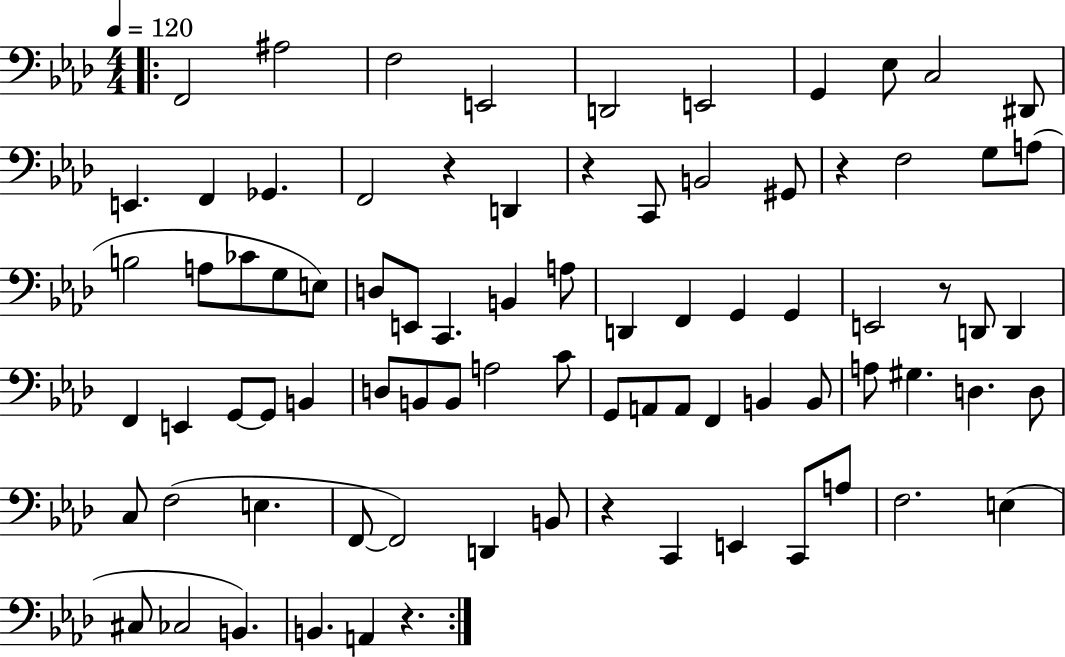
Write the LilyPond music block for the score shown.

{
  \clef bass
  \numericTimeSignature
  \time 4/4
  \key aes \major
  \tempo 4 = 120
  \repeat volta 2 { \bar ".|:" f,2 ais2 | f2 e,2 | d,2 e,2 | g,4 ees8 c2 dis,8 | \break e,4. f,4 ges,4. | f,2 r4 d,4 | r4 c,8 b,2 gis,8 | r4 f2 g8 a8( | \break b2 a8 ces'8 g8 e8) | d8 e,8 c,4. b,4 a8 | d,4 f,4 g,4 g,4 | e,2 r8 d,8 d,4 | \break f,4 e,4 g,8~ g,8 b,4 | d8 b,8 b,8 a2 c'8 | g,8 a,8 a,8 f,4 b,4 b,8 | a8 gis4. d4. d8 | \break c8 f2( e4. | f,8~ f,2) d,4 b,8 | r4 c,4 e,4 c,8 a8 | f2. e4( | \break cis8 ces2 b,4.) | b,4. a,4 r4. | }
}